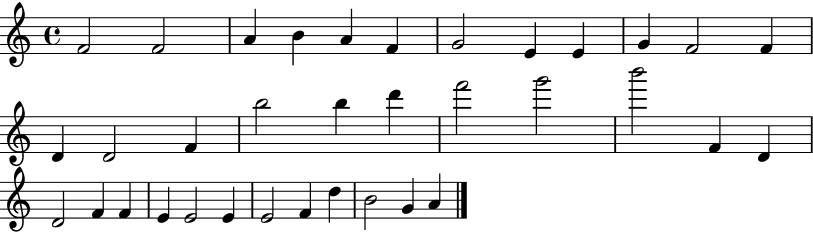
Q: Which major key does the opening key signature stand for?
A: C major